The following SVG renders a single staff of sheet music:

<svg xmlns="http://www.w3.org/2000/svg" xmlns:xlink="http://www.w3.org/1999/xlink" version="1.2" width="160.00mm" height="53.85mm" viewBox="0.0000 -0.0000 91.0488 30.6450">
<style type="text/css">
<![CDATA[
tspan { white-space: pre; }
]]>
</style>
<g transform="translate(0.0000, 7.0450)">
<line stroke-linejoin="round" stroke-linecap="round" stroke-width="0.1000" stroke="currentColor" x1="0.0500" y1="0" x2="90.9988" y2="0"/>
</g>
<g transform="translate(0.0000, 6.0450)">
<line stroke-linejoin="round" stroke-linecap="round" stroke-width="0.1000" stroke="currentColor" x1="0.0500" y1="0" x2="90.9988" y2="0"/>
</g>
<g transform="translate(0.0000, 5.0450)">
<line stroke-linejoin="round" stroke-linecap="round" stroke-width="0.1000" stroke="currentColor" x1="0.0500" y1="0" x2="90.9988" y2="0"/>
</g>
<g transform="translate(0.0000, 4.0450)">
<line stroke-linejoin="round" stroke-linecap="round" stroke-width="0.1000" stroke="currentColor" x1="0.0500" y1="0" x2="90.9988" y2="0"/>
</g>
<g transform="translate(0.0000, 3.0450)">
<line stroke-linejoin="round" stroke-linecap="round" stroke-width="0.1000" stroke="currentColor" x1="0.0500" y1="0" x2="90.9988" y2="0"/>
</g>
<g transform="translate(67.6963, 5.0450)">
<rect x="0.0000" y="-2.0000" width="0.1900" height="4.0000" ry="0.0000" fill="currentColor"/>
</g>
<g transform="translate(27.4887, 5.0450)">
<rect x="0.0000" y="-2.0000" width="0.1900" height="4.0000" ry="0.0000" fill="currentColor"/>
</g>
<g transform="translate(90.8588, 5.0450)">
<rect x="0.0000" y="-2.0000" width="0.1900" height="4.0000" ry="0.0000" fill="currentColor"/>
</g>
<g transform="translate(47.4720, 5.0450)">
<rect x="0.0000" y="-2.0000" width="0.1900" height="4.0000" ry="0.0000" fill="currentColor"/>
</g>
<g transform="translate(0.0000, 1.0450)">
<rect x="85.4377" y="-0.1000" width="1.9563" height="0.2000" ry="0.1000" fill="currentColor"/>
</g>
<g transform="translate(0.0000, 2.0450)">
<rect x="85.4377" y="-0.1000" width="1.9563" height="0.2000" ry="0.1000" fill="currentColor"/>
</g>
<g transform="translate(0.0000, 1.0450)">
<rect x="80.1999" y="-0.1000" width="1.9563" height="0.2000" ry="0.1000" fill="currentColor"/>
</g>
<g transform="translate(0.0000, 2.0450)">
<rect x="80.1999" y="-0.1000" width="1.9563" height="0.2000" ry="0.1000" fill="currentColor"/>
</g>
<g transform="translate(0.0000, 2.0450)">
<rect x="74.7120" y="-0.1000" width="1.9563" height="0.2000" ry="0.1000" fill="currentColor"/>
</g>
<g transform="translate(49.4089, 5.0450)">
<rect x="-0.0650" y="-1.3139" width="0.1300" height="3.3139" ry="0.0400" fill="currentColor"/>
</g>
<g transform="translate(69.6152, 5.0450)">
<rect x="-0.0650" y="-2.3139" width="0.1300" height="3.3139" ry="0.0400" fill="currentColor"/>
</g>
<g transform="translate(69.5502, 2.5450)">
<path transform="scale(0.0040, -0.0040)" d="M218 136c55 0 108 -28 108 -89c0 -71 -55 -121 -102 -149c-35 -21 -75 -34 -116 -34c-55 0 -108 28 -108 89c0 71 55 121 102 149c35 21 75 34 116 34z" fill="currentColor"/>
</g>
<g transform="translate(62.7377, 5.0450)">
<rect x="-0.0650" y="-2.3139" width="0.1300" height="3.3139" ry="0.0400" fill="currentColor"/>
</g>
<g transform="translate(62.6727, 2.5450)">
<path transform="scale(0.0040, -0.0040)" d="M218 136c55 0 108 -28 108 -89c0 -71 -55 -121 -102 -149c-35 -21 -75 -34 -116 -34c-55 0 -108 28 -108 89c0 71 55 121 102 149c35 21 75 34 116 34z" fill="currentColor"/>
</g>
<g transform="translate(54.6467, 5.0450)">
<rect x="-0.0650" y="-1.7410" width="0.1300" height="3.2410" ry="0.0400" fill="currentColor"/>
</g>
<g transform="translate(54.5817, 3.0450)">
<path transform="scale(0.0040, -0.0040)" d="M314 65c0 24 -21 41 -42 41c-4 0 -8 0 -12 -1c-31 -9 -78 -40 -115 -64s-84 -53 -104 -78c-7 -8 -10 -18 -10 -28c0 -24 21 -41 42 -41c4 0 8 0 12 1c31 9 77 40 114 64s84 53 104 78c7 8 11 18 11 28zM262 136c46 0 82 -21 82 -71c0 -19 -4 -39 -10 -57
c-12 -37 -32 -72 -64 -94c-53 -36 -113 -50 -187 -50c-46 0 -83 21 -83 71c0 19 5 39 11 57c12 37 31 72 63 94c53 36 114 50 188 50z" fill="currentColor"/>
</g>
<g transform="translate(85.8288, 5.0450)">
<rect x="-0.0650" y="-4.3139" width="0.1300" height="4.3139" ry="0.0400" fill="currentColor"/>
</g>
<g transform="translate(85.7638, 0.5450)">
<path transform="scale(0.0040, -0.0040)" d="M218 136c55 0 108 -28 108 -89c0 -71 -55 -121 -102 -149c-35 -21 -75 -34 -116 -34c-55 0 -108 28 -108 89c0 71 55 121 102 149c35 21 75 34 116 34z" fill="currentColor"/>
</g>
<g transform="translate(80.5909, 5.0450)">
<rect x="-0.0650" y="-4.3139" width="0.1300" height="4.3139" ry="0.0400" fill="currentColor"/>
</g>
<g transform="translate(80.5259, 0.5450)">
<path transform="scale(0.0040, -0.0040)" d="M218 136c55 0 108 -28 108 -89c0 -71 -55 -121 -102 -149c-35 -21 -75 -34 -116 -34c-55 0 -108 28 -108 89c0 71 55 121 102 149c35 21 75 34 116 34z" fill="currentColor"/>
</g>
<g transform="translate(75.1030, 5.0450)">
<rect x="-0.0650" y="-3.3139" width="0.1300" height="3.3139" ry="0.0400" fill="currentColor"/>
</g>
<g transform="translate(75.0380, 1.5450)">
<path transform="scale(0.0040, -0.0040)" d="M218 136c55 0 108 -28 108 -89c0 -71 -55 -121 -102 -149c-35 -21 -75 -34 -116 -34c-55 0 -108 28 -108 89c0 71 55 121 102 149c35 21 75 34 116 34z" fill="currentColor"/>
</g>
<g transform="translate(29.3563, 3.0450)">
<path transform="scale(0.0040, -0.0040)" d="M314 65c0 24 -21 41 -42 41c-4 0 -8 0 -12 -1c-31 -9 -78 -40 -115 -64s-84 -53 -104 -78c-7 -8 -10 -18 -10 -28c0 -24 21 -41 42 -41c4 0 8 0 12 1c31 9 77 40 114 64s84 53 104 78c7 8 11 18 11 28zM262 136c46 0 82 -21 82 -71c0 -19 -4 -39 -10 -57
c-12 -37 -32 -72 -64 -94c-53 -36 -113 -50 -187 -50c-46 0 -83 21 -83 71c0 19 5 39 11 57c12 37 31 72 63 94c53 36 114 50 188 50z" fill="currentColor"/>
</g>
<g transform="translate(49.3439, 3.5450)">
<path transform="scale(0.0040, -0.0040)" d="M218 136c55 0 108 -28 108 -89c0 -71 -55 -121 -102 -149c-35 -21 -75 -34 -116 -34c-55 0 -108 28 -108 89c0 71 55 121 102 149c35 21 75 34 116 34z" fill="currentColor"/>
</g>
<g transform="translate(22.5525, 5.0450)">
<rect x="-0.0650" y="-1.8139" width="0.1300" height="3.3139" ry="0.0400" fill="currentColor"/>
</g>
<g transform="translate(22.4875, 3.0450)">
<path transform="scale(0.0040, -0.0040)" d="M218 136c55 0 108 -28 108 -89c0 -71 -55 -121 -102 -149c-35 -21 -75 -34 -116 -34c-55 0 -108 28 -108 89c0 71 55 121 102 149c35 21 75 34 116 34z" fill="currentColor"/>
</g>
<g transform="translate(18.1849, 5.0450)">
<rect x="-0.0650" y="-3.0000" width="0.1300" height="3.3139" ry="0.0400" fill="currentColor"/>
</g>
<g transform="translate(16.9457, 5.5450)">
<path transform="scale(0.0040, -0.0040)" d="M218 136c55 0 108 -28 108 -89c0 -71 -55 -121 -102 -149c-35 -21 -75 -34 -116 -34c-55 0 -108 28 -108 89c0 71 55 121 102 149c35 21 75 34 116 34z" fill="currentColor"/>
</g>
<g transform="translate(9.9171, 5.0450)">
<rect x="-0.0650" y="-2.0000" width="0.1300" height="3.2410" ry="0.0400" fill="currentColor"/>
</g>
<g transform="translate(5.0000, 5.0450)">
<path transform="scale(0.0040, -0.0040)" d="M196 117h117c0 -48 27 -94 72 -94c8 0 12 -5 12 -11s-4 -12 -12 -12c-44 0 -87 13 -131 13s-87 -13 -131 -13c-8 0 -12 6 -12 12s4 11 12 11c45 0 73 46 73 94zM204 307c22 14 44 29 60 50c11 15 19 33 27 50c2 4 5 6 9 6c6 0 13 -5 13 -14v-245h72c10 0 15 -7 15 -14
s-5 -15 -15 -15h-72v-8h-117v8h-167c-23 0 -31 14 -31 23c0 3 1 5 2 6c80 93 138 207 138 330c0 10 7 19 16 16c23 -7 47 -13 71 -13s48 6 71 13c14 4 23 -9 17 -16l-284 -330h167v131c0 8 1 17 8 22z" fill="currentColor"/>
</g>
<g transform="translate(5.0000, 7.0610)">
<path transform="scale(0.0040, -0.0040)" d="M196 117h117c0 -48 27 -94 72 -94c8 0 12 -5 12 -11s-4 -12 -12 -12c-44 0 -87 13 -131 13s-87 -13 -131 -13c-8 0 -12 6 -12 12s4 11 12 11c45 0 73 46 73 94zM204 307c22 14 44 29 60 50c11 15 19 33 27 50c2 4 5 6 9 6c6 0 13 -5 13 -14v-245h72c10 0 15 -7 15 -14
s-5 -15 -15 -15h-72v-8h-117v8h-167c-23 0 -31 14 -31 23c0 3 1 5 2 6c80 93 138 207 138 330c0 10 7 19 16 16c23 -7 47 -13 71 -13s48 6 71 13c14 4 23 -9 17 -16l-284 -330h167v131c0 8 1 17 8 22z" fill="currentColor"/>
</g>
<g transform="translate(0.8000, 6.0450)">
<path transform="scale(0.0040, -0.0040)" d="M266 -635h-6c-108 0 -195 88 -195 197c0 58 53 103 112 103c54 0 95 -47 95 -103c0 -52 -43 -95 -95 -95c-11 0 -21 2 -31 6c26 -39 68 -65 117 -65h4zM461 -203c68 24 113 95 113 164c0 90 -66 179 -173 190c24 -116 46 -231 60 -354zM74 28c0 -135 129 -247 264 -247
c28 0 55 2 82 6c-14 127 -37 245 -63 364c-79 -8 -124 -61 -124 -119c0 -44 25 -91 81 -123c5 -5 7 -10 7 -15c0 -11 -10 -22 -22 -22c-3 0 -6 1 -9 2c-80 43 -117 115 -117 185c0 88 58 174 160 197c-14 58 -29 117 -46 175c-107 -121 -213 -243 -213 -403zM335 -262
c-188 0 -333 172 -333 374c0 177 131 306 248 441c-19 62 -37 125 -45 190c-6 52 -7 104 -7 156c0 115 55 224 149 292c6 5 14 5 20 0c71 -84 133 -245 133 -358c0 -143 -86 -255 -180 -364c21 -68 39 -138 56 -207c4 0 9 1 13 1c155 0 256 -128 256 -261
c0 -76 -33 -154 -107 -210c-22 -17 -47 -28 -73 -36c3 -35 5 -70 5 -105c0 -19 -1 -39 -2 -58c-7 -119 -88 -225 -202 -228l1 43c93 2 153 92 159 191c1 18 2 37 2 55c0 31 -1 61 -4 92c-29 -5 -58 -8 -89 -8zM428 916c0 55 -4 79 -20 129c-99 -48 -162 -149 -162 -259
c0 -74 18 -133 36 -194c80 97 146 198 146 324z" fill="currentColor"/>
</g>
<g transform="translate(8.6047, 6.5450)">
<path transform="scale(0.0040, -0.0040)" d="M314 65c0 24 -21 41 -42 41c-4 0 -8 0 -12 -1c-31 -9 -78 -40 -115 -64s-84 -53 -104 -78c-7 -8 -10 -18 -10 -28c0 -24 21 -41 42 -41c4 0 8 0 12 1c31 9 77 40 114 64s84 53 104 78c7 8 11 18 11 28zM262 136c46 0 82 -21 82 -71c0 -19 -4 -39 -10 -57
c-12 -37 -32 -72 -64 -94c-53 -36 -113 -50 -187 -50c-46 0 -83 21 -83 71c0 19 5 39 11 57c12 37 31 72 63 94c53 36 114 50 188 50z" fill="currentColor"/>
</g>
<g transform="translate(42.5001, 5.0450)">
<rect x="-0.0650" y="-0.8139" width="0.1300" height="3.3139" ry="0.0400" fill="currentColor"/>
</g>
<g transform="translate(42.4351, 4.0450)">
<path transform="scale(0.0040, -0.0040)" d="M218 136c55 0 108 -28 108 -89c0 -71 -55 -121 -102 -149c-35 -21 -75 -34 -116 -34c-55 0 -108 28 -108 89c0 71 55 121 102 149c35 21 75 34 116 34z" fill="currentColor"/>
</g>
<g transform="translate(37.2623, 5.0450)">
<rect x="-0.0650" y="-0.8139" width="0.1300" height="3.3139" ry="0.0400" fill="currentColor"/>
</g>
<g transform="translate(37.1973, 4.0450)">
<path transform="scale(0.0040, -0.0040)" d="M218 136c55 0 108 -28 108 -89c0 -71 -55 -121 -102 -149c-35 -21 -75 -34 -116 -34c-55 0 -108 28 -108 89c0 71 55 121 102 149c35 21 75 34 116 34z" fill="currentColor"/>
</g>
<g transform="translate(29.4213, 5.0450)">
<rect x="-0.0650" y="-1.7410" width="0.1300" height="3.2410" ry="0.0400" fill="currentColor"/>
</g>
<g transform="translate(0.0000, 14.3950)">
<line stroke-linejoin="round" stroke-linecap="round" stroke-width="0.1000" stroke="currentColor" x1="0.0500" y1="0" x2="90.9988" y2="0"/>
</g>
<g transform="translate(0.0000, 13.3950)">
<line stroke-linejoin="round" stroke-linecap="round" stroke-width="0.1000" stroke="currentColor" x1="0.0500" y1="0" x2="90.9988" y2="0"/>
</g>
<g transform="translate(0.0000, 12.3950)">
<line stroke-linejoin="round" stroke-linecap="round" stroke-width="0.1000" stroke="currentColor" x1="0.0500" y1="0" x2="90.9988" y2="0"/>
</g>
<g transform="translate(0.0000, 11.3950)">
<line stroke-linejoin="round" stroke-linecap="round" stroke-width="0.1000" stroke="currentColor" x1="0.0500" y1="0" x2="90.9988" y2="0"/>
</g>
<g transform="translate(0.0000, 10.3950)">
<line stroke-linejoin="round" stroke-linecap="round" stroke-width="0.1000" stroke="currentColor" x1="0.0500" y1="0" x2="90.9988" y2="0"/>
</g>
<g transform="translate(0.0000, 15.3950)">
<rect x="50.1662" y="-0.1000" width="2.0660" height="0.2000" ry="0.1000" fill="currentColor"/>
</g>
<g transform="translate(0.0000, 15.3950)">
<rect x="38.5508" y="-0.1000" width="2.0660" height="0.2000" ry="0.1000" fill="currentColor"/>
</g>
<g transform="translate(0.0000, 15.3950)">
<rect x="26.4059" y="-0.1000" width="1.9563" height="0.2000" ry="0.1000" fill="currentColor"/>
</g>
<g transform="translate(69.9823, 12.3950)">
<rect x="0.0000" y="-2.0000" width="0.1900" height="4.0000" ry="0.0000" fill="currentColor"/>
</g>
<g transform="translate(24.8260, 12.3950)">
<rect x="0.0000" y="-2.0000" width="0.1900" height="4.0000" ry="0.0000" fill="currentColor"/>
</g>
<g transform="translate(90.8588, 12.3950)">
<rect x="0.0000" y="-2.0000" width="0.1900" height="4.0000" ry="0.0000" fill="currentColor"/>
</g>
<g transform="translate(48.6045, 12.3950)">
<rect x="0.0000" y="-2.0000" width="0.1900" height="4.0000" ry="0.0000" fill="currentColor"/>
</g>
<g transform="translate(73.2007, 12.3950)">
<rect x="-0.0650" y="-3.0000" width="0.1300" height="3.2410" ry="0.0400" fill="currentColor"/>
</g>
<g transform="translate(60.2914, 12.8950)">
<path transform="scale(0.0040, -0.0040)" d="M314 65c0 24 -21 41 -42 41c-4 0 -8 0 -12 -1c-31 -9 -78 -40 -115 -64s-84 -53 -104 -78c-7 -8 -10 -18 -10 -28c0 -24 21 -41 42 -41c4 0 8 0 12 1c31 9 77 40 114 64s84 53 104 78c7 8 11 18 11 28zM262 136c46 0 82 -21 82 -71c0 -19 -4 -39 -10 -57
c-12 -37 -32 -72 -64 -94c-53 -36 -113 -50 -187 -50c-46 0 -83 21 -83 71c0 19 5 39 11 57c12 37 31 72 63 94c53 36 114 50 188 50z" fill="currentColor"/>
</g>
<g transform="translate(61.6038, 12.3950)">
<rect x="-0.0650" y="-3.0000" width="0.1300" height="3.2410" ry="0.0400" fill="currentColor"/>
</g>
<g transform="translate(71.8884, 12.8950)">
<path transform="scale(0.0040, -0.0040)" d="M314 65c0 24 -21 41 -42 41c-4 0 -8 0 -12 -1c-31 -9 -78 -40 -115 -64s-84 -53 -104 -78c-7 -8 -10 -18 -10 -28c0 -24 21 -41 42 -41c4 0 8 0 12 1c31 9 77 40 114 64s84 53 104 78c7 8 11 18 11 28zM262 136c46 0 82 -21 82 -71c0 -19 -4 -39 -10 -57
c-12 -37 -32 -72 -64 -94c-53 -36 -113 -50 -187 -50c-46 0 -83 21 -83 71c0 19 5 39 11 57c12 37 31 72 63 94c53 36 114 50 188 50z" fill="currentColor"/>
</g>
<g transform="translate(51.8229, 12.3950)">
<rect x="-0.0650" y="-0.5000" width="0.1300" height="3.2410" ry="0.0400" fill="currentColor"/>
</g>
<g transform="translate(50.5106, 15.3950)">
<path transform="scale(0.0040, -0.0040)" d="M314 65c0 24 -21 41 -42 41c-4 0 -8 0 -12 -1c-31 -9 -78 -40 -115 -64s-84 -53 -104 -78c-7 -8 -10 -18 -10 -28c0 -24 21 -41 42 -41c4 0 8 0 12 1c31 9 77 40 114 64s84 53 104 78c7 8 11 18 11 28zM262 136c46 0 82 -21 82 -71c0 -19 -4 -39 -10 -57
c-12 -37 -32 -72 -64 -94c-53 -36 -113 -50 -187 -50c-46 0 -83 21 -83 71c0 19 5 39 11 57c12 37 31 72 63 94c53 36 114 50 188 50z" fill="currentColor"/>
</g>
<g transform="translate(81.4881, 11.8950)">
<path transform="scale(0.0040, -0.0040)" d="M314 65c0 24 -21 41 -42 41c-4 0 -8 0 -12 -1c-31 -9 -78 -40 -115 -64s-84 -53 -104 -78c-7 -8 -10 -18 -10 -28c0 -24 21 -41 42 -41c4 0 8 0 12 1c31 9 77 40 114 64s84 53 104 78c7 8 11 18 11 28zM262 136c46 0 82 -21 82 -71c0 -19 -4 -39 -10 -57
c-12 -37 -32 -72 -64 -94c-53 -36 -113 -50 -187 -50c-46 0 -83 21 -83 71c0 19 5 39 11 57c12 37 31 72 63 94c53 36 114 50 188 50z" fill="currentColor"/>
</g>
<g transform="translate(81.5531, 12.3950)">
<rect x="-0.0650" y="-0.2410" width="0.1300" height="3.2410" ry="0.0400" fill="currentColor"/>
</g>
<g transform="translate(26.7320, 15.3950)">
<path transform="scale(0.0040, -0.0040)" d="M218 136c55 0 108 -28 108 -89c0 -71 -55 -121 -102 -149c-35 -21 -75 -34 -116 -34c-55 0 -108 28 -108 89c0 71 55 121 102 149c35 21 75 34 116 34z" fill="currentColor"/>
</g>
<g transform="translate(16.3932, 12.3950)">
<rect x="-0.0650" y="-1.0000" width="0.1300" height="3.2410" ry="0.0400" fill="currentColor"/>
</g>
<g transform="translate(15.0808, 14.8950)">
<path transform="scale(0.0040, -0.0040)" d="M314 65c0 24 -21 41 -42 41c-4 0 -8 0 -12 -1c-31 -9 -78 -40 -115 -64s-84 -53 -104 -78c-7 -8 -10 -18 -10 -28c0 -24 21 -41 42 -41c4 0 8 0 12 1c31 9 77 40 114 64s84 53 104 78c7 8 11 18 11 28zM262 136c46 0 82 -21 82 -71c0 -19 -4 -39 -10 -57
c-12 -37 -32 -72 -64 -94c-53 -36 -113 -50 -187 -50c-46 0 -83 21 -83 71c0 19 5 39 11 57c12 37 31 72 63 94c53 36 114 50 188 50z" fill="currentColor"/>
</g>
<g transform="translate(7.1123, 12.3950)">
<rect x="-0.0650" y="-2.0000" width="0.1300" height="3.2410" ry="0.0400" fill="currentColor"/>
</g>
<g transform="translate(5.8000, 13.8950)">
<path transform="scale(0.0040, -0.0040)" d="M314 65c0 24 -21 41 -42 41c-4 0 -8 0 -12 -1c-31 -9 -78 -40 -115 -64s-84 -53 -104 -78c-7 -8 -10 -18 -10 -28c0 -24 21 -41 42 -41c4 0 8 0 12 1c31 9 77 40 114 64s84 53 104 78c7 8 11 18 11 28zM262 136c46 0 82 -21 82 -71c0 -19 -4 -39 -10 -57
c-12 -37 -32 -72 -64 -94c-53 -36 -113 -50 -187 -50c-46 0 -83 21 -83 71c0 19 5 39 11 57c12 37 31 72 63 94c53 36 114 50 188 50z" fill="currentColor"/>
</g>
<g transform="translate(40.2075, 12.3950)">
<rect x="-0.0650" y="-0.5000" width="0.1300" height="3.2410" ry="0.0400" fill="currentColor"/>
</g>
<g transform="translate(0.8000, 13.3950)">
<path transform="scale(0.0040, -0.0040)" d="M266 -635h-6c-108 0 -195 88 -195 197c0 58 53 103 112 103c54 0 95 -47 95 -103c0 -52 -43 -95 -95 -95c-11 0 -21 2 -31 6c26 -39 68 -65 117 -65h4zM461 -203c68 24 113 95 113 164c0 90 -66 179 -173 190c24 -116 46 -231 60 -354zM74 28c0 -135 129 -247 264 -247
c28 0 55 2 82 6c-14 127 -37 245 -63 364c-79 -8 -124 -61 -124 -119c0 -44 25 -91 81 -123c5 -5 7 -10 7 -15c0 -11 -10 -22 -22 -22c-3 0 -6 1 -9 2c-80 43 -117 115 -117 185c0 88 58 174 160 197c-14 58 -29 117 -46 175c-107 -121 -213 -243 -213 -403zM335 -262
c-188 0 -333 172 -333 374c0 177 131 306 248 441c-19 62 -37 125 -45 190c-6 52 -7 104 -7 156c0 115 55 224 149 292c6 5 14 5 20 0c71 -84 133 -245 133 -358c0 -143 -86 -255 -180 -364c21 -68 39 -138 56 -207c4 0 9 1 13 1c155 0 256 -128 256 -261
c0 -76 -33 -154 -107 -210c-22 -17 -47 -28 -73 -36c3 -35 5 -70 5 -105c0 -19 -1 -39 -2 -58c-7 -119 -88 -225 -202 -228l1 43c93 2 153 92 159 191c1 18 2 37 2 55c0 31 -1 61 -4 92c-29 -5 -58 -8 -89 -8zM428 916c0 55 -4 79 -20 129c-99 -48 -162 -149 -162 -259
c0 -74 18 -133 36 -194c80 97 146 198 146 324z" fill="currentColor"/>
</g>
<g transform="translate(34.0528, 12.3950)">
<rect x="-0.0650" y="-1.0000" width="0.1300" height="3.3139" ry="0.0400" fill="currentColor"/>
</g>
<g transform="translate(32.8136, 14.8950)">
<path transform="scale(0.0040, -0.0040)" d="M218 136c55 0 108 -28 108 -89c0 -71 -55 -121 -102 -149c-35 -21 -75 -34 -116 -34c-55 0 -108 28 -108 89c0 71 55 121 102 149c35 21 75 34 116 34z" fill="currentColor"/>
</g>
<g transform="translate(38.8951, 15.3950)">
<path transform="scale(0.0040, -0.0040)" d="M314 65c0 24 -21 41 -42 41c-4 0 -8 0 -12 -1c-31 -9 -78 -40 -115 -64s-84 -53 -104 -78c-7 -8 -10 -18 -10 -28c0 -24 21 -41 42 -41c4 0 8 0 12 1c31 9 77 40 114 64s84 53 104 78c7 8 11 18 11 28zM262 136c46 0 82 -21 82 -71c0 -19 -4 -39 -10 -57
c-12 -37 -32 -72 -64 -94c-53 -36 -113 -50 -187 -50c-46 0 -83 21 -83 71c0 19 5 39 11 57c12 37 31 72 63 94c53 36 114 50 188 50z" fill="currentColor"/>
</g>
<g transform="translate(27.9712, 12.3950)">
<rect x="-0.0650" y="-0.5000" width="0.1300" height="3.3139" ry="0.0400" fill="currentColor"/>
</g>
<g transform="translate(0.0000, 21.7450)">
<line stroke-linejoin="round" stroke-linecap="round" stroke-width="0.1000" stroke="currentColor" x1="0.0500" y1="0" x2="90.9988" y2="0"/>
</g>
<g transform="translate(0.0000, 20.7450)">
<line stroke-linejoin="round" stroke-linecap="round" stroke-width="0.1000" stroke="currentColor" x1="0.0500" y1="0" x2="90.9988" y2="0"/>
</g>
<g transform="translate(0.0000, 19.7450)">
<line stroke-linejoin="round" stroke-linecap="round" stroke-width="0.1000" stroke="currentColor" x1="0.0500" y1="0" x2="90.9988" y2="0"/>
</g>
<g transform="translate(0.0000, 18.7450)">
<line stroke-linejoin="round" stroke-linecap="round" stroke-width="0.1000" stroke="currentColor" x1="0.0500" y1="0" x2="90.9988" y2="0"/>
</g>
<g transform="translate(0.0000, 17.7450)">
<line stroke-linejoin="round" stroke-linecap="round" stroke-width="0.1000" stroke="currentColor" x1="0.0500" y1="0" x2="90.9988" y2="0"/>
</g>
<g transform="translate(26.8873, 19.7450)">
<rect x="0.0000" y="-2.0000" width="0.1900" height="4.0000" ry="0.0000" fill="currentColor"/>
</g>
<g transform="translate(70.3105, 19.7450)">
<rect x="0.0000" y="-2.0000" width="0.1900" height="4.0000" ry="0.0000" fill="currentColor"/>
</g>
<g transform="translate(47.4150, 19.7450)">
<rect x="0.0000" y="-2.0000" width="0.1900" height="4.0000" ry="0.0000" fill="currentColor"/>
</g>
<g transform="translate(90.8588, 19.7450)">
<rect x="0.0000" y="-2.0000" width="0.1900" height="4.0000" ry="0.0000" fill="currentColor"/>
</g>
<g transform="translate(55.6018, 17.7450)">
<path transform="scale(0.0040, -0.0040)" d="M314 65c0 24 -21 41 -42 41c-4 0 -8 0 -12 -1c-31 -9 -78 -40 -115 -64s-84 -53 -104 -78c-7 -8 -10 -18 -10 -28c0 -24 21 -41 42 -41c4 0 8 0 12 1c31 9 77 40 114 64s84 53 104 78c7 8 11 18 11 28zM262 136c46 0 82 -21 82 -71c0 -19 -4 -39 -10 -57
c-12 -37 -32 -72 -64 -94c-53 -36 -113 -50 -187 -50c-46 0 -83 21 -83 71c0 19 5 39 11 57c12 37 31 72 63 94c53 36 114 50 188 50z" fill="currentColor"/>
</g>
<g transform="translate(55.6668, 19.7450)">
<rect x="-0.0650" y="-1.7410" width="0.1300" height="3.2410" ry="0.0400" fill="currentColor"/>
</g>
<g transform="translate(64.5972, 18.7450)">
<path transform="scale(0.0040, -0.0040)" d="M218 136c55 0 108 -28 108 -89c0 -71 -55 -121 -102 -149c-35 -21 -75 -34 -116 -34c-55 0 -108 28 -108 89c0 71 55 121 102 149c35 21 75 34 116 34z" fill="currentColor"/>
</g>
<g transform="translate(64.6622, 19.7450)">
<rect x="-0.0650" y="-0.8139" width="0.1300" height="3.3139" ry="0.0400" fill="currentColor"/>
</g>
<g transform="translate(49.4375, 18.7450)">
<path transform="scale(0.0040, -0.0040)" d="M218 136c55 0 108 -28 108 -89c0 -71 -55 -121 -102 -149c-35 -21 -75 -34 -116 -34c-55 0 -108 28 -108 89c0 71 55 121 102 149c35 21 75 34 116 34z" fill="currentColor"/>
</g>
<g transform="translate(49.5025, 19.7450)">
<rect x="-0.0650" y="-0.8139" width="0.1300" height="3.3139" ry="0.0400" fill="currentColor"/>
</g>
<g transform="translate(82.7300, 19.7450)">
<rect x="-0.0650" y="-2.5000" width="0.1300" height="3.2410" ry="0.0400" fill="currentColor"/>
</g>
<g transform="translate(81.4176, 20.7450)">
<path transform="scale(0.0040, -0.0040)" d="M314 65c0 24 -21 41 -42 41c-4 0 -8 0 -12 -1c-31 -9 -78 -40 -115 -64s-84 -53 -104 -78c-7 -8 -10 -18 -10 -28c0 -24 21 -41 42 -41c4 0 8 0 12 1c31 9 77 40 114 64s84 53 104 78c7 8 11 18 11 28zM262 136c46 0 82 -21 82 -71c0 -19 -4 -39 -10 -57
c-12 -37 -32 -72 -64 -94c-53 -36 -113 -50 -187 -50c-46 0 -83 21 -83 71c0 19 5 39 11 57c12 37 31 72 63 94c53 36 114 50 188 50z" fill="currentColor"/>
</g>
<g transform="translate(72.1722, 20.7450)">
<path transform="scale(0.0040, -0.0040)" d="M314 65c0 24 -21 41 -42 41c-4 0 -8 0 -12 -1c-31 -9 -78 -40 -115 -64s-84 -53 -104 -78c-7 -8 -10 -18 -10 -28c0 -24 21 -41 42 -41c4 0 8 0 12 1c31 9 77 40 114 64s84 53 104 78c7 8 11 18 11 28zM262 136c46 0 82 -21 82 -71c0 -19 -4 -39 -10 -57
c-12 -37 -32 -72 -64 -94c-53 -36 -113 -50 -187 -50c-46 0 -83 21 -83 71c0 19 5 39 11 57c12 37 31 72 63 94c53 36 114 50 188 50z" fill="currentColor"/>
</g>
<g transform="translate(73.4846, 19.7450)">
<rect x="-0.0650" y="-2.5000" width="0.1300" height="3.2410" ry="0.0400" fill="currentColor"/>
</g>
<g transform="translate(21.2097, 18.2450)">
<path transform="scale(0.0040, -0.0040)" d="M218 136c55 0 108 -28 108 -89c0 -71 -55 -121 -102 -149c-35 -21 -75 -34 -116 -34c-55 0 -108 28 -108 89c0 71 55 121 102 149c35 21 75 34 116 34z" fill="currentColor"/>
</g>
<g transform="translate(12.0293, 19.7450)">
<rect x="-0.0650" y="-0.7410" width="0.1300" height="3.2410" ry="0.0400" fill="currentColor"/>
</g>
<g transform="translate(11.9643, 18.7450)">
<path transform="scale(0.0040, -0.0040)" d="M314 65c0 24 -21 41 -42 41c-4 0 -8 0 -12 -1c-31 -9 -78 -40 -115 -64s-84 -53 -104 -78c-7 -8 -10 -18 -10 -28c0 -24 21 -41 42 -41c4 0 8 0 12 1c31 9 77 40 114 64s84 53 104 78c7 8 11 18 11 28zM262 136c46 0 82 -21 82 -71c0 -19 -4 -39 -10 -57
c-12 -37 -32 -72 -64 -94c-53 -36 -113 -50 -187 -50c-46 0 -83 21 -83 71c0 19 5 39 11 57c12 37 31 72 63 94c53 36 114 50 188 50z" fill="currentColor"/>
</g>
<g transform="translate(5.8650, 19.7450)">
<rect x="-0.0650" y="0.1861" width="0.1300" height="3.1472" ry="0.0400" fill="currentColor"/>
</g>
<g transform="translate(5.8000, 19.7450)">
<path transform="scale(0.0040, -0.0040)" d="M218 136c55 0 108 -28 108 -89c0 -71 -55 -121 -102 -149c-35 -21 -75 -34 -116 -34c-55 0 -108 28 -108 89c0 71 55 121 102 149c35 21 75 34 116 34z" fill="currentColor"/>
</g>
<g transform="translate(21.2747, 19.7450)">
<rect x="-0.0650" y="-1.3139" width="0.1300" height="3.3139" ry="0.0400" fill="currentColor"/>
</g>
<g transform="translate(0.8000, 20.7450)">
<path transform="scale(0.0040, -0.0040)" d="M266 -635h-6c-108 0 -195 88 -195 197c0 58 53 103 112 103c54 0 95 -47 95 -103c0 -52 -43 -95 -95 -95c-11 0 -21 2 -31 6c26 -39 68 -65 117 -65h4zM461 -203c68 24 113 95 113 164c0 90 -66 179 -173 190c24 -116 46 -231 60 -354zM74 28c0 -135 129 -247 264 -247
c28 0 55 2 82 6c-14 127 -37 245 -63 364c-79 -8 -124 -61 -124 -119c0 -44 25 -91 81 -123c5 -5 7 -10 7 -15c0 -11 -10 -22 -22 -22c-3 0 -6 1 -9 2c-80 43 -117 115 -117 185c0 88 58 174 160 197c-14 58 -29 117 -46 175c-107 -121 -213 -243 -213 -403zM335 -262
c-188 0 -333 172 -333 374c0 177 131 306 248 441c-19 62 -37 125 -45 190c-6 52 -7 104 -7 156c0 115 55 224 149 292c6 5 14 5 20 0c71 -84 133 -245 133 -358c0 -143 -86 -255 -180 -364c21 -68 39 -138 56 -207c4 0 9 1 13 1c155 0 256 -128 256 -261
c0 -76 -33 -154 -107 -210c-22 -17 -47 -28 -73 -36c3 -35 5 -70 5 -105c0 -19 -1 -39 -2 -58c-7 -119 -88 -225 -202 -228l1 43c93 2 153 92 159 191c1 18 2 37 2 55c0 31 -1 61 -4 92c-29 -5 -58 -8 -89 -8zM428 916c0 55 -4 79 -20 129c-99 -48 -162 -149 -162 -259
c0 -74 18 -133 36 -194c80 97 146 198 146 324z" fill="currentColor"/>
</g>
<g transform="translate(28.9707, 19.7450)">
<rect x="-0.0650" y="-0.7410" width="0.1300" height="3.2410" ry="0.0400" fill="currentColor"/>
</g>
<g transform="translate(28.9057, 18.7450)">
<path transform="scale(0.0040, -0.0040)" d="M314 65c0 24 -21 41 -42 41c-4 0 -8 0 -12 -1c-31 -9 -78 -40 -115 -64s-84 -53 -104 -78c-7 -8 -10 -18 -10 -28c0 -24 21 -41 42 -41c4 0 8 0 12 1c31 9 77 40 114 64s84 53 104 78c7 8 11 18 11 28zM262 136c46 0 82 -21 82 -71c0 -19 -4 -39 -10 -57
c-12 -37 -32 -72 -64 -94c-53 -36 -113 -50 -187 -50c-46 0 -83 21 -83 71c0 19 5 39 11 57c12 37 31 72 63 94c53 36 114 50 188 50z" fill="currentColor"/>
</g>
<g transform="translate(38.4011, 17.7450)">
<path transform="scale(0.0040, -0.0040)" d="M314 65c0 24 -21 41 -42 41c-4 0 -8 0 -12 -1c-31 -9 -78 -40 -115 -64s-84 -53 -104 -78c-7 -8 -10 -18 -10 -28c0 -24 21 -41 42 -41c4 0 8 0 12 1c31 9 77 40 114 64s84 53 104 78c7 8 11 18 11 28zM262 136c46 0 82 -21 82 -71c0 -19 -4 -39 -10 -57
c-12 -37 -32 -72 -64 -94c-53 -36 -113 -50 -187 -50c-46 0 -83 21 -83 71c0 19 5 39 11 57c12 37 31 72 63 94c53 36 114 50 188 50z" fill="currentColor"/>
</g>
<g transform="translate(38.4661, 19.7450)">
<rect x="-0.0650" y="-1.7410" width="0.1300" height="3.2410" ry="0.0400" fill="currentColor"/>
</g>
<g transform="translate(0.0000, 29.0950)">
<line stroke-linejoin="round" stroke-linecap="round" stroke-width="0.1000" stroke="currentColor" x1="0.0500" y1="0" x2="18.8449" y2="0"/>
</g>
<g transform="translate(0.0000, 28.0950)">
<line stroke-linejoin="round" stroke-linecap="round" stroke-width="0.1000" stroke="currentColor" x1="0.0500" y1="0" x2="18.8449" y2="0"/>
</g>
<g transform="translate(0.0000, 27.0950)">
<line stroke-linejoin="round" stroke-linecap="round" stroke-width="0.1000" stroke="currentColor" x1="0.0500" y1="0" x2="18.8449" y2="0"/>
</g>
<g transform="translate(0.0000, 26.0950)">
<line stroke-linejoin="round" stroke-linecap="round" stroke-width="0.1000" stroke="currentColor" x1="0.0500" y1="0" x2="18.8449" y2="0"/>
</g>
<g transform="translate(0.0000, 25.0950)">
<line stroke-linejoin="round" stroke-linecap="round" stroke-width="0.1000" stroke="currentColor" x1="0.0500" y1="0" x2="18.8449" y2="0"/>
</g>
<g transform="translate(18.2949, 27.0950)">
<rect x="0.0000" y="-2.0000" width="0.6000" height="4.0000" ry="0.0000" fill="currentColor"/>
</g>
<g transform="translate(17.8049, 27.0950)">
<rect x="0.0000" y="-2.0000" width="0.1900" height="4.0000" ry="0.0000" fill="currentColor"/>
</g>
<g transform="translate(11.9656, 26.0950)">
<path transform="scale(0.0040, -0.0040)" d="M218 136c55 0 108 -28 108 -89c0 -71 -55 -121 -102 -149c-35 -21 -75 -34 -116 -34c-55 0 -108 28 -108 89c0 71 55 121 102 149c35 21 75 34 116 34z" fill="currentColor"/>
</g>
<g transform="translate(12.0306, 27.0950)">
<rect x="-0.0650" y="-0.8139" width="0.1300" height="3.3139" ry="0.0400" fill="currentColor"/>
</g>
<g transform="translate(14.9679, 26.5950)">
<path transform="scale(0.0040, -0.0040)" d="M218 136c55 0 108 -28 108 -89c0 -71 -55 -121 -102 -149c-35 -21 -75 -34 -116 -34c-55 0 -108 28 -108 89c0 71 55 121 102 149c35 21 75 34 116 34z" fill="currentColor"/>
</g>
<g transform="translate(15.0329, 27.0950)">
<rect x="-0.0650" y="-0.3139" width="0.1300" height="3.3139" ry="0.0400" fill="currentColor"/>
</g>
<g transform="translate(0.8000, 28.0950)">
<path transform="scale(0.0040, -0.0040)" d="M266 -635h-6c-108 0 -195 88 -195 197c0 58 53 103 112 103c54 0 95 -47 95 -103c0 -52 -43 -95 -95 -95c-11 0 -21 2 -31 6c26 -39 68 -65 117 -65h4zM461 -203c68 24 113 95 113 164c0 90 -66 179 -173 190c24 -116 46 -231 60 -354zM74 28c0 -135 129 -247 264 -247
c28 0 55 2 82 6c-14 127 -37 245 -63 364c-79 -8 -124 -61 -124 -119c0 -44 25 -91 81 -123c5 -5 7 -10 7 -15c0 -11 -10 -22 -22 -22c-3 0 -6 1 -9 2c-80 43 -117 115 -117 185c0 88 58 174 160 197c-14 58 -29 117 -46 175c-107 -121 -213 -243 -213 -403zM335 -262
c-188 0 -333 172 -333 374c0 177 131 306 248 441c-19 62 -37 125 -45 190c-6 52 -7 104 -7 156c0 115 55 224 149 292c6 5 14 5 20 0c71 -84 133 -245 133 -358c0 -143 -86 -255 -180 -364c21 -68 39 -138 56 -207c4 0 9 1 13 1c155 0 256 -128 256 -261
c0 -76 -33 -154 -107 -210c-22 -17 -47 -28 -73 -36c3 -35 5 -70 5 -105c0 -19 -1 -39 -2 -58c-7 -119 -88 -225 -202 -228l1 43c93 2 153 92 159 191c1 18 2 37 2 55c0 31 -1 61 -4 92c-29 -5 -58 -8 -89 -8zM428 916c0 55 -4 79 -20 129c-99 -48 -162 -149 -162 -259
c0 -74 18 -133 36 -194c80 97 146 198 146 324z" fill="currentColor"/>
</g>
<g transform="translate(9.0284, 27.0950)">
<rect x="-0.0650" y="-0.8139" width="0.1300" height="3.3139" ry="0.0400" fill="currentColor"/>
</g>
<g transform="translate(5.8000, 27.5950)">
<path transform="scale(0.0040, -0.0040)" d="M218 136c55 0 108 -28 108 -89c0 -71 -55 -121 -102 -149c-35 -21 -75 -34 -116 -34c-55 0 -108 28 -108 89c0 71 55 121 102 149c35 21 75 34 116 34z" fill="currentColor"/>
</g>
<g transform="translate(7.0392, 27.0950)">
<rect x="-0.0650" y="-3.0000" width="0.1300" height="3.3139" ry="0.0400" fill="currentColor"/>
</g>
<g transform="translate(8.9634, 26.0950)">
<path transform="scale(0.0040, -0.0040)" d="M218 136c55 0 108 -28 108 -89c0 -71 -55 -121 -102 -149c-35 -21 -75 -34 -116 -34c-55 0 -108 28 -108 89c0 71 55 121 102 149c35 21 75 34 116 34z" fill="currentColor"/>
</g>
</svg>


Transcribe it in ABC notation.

X:1
T:
M:4/4
L:1/8
K:C
F4 A2 f2 | f4 d2 d2 | e2 f4 g2 | g2 b2 d'2 d'2 |
F4 D4 | C2 D2 C4 | C4 A4 | A4 c4 |
B2 d4 e2 | d4 f4 | d2 f4 d2 | G4 G4 |
A2 d2 d2 c2 |]